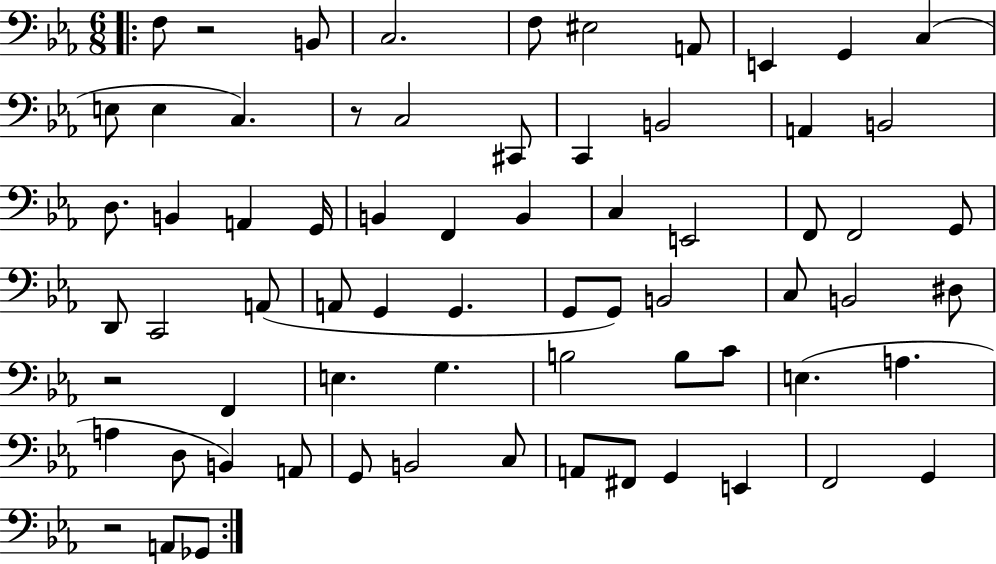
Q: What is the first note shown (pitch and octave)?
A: F3